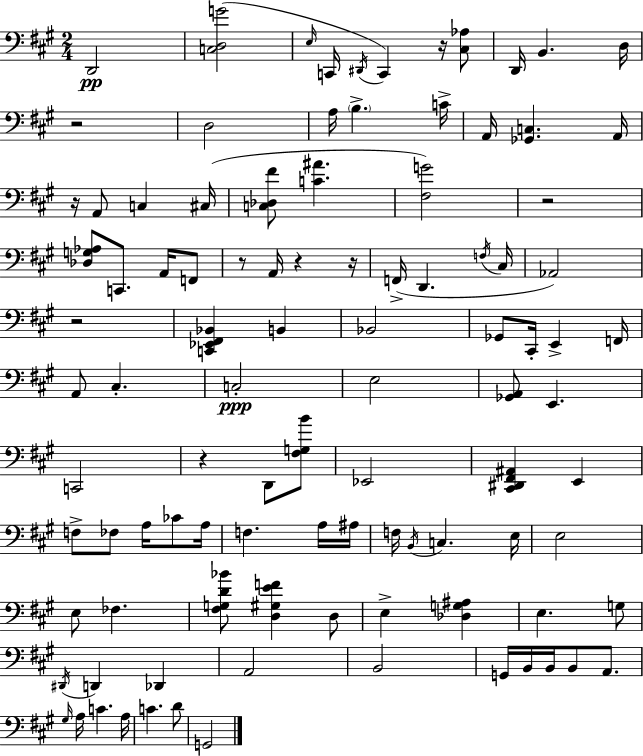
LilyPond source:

{
  \clef bass
  \numericTimeSignature
  \time 2/4
  \key a \major
  d,2\pp | <c d g'>2( | \grace { e16 } c,16 \acciaccatura { dis,16 } c,4) r16 <cis aes>8 | d,16 b,4. d16 | \break r2 | d2 | a16 \parenthesize b4.-> c'16-> | a,16 <ges, c>4. a,16 | \break r16 a,8 c4 cis16( | <c des fis'>8 <c' ais'>4. | <fis g'>2) | r2 | \break <des g aes>8 c,8. a,16 f,8 | r8 a,16 r4 r16 | f,16->( d,4. \acciaccatura { f16 } cis16 | aes,2) | \break r2 | <c, ees, fis, bes,>4 b,4 | bes,2 | ges,8 cis,16-. e,4-> f,16 | \break a,8 cis4.-. | c2-.\ppp | e2 | <ges, a,>8 e,4. | \break c,2 | r4 d,8 <fis g b'>8 | ees,2 | <cis, dis, fis, ais,>4 e,4 | \break f8-> fes8 a16 ces'8 a16 | f4. a16 ais16 | f16 \acciaccatura { b,16 } c4. e16 | e2 | \break e8 fes4. | <fis g d' bes'>8 <d gis e' f'>4 d8 | e4-> <des g ais>4 | e4. g8 | \break \acciaccatura { dis,16 } d,4 des,4 | a,2 | b,2 | g,16 b,16 b,16 b,8 a,8. | \break \grace { gis16 } a16 c'4. a16 | c'4. d'8 | g,2 | \bar "|."
}